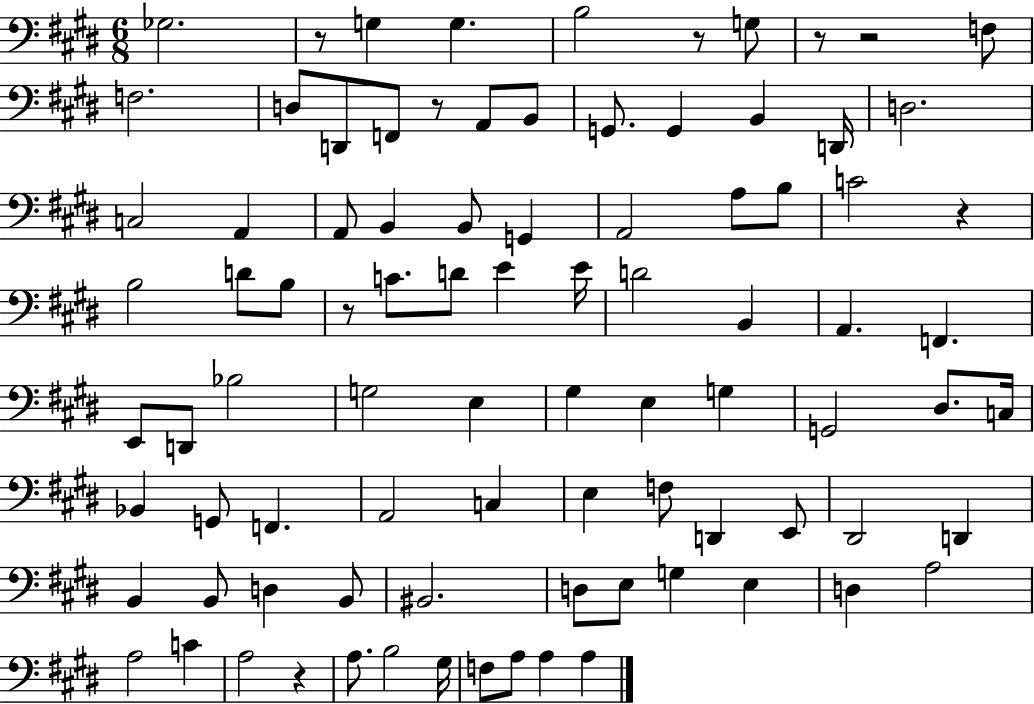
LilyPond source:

{
  \clef bass
  \numericTimeSignature
  \time 6/8
  \key e \major
  ges2. | r8 g4 g4. | b2 r8 g8 | r8 r2 f8 | \break f2. | d8 d,8 f,8 r8 a,8 b,8 | g,8. g,4 b,4 d,16 | d2. | \break c2 a,4 | a,8 b,4 b,8 g,4 | a,2 a8 b8 | c'2 r4 | \break b2 d'8 b8 | r8 c'8. d'8 e'4 e'16 | d'2 b,4 | a,4. f,4. | \break e,8 d,8 bes2 | g2 e4 | gis4 e4 g4 | g,2 dis8. c16 | \break bes,4 g,8 f,4. | a,2 c4 | e4 f8 d,4 e,8 | dis,2 d,4 | \break b,4 b,8 d4 b,8 | bis,2. | d8 e8 g4 e4 | d4 a2 | \break a2 c'4 | a2 r4 | a8. b2 gis16 | f8 a8 a4 a4 | \break \bar "|."
}